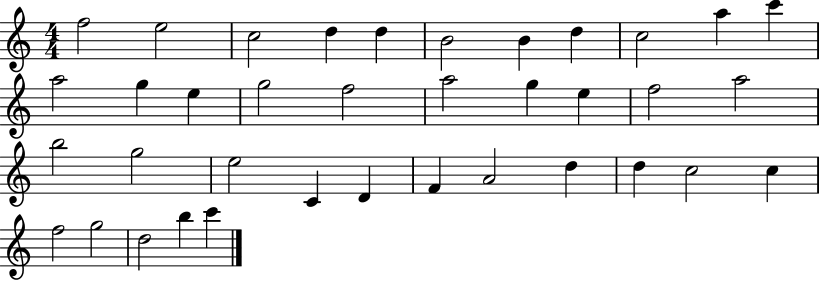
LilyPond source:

{
  \clef treble
  \numericTimeSignature
  \time 4/4
  \key c \major
  f''2 e''2 | c''2 d''4 d''4 | b'2 b'4 d''4 | c''2 a''4 c'''4 | \break a''2 g''4 e''4 | g''2 f''2 | a''2 g''4 e''4 | f''2 a''2 | \break b''2 g''2 | e''2 c'4 d'4 | f'4 a'2 d''4 | d''4 c''2 c''4 | \break f''2 g''2 | d''2 b''4 c'''4 | \bar "|."
}